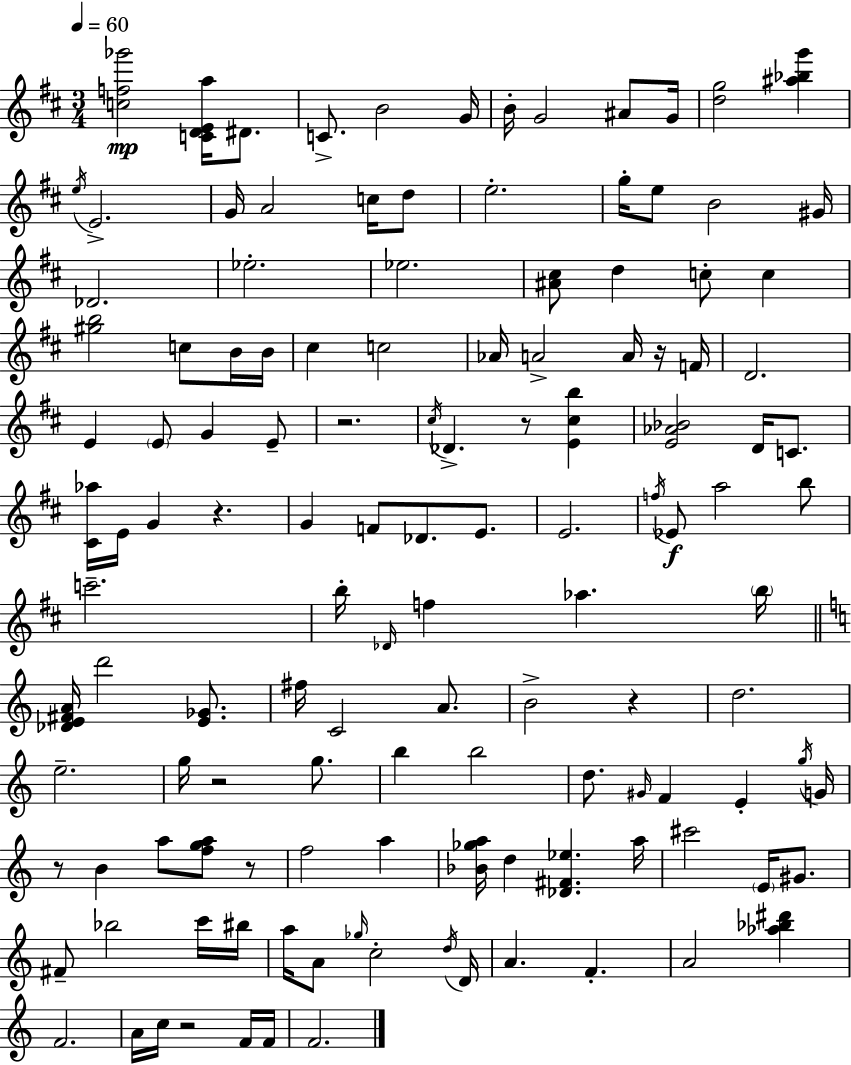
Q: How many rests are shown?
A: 9